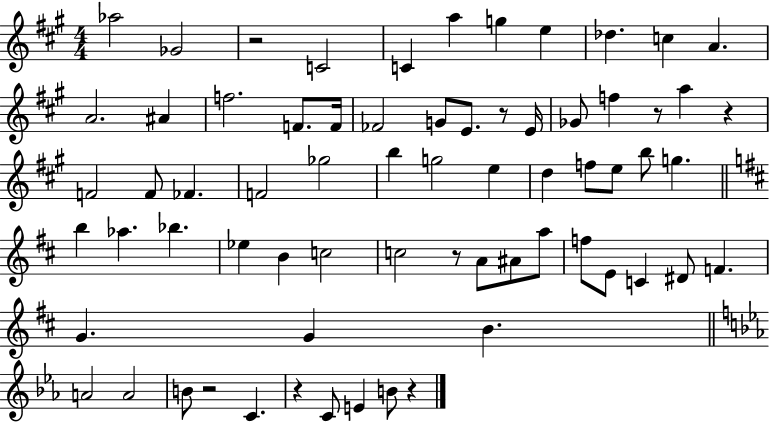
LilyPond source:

{
  \clef treble
  \numericTimeSignature
  \time 4/4
  \key a \major
  aes''2 ges'2 | r2 c'2 | c'4 a''4 g''4 e''4 | des''4. c''4 a'4. | \break a'2. ais'4 | f''2. f'8. f'16 | fes'2 g'8 e'8. r8 e'16 | ges'8 f''4 r8 a''4 r4 | \break f'2 f'8 fes'4. | f'2 ges''2 | b''4 g''2 e''4 | d''4 f''8 e''8 b''8 g''4. | \break \bar "||" \break \key b \minor b''4 aes''4. bes''4. | ees''4 b'4 c''2 | c''2 r8 a'8 ais'8 a''8 | f''8 e'8 c'4 dis'8 f'4. | \break g'4. g'4 b'4. | \bar "||" \break \key ees \major a'2 a'2 | b'8 r2 c'4. | r4 c'8 e'4 b'8 r4 | \bar "|."
}